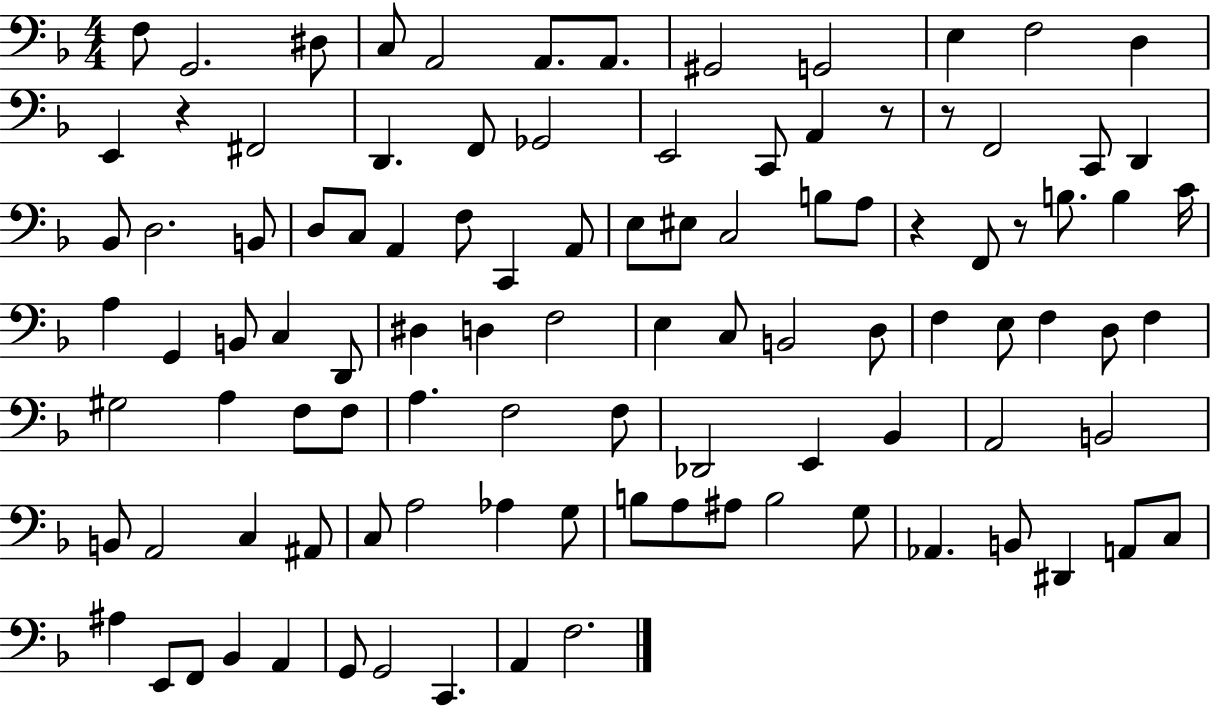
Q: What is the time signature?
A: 4/4